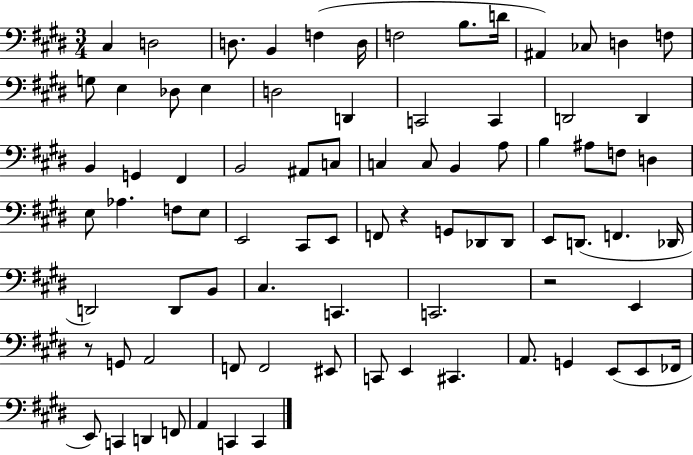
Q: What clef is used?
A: bass